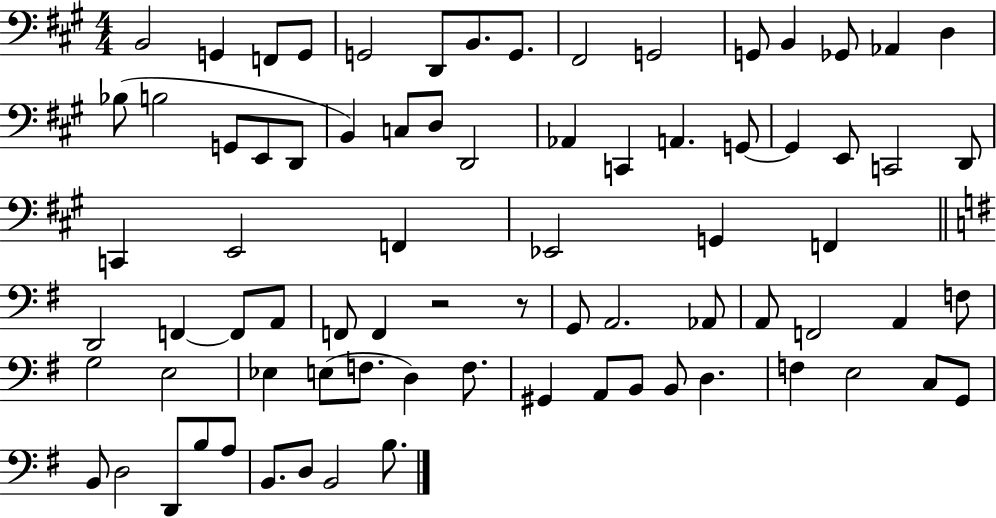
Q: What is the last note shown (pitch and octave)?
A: B3